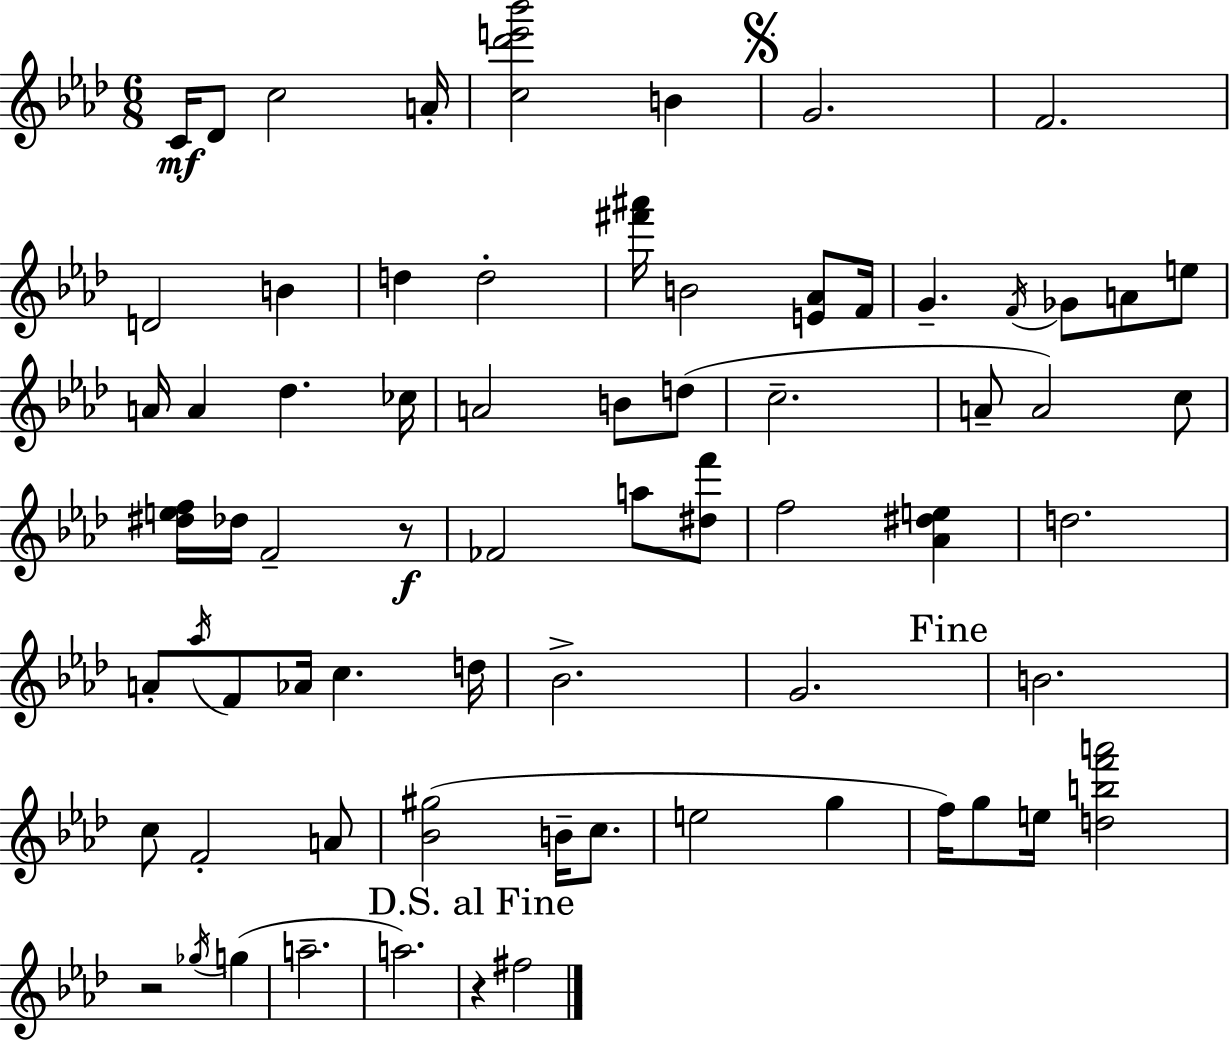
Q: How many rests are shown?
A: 3